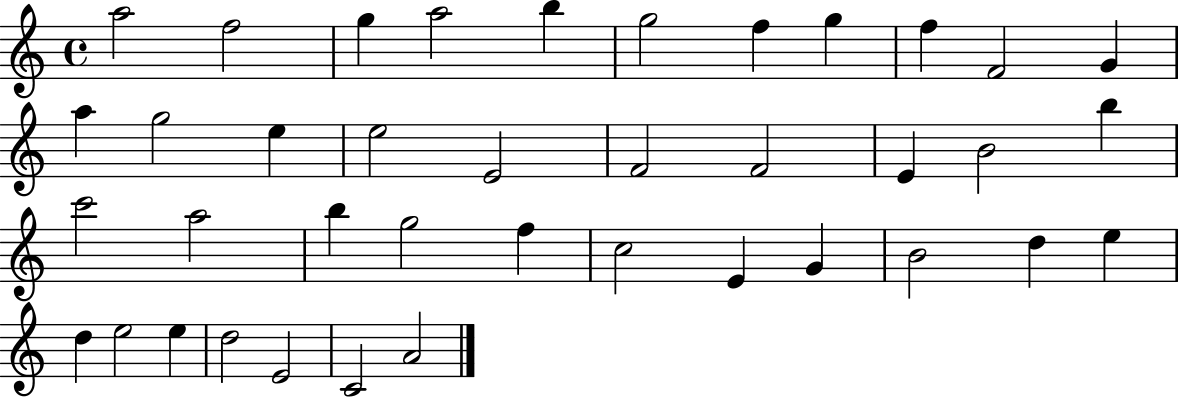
X:1
T:
M:C
L:1/8
K:C
a4 f4 | g2 a4 b2 | g4 f2 g2 | f2 F4 G2 |
a2 g4 e2 | e4 E4 | F4 F4 | E2 B4 b2 |
c'4 a4 | b2 g4 f2 | c4 E2 G2 | B4 d2 e2 |
d2 e4 e2 | d4 E4 | C4 A4 |]